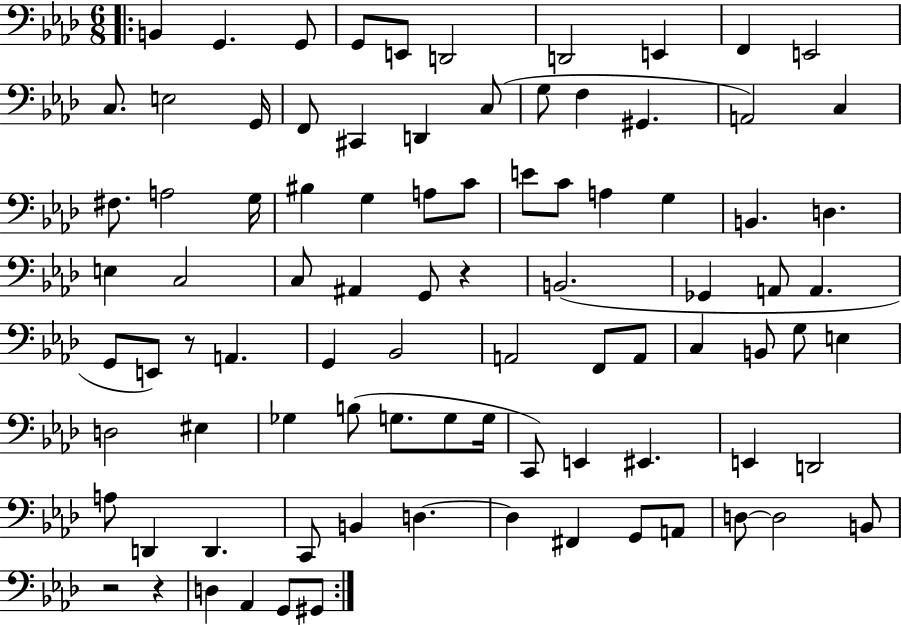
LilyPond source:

{
  \clef bass
  \numericTimeSignature
  \time 6/8
  \key aes \major
  \repeat volta 2 { \bar ".|:" b,4 g,4. g,8 | g,8 e,8 d,2 | d,2 e,4 | f,4 e,2 | \break c8. e2 g,16 | f,8 cis,4 d,4 c8( | g8 f4 gis,4. | a,2) c4 | \break fis8. a2 g16 | bis4 g4 a8 c'8 | e'8 c'8 a4 g4 | b,4. d4. | \break e4 c2 | c8 ais,4 g,8 r4 | b,2.( | ges,4 a,8 a,4. | \break g,8 e,8) r8 a,4. | g,4 bes,2 | a,2 f,8 a,8 | c4 b,8 g8 e4 | \break d2 eis4 | ges4 b8( g8. g8 g16 | c,8) e,4 eis,4. | e,4 d,2 | \break a8 d,4 d,4. | c,8 b,4 d4.~ | d4 fis,4 g,8 a,8 | d8~ d2 b,8 | \break r2 r4 | d4 aes,4 g,8 gis,8 | }
}